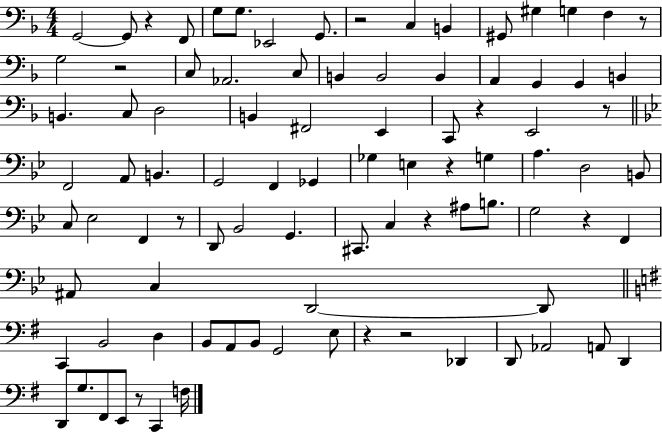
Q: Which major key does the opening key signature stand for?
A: F major